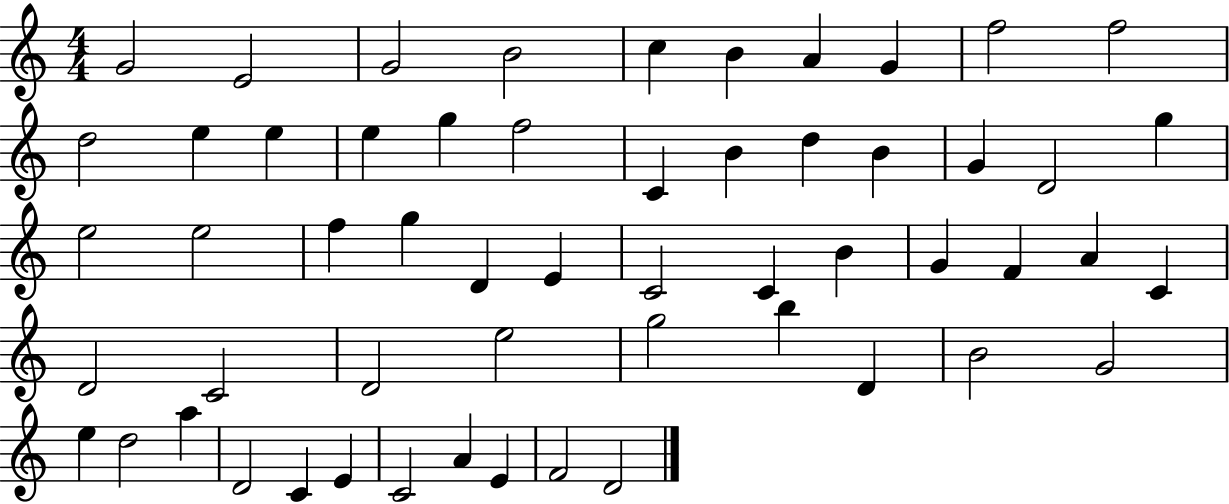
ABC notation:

X:1
T:
M:4/4
L:1/8
K:C
G4 E4 | G4 B4 | c2 B2 A2 G2 | f4 f4 |
d4 e2 e2 | e2 g2 f4 | C2 B2 d2 B2 | G2 D4 g2 |
e4 e4 | f2 g2 D2 E2 | C4 C2 B2 | G2 F2 A2 C2 |
D4 C4 | D4 e4 | g4 b2 D2 | B4 G4 |
e2 d4 a2 | D4 C2 E2 | C4 A2 E2 | F4 D4 |]